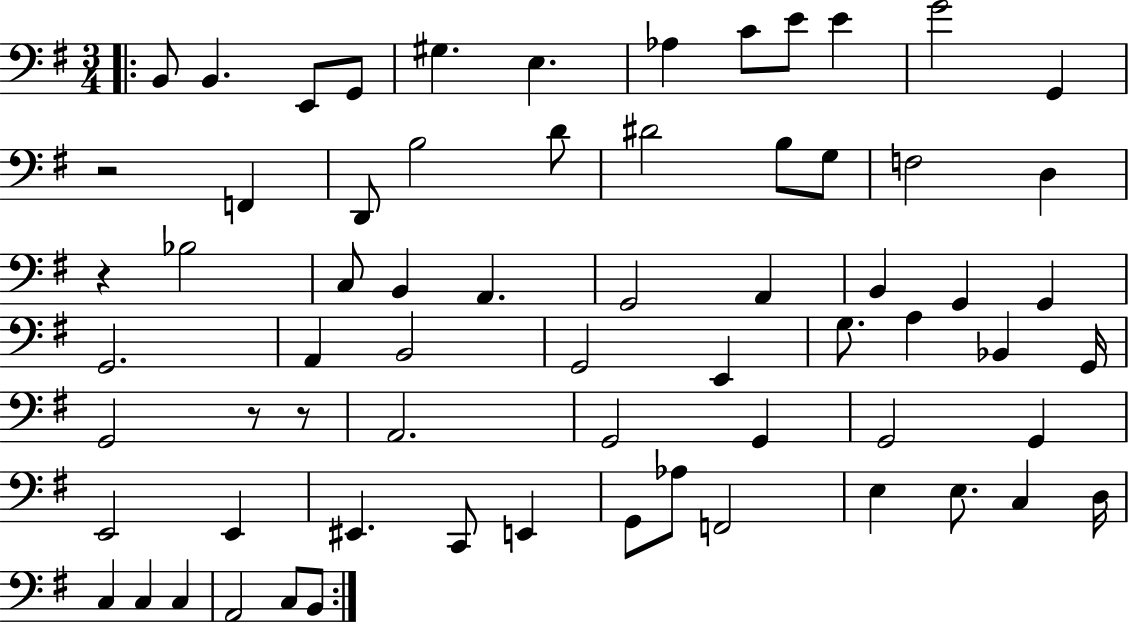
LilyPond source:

{
  \clef bass
  \numericTimeSignature
  \time 3/4
  \key g \major
  \repeat volta 2 { \bar ".|:" b,8 b,4. e,8 g,8 | gis4. e4. | aes4 c'8 e'8 e'4 | g'2 g,4 | \break r2 f,4 | d,8 b2 d'8 | dis'2 b8 g8 | f2 d4 | \break r4 bes2 | c8 b,4 a,4. | g,2 a,4 | b,4 g,4 g,4 | \break g,2. | a,4 b,2 | g,2 e,4 | g8. a4 bes,4 g,16 | \break g,2 r8 r8 | a,2. | g,2 g,4 | g,2 g,4 | \break e,2 e,4 | eis,4. c,8 e,4 | g,8 aes8 f,2 | e4 e8. c4 d16 | \break c4 c4 c4 | a,2 c8 b,8 | }
}